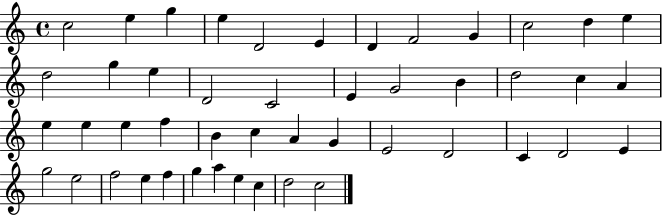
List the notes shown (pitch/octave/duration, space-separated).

C5/h E5/q G5/q E5/q D4/h E4/q D4/q F4/h G4/q C5/h D5/q E5/q D5/h G5/q E5/q D4/h C4/h E4/q G4/h B4/q D5/h C5/q A4/q E5/q E5/q E5/q F5/q B4/q C5/q A4/q G4/q E4/h D4/h C4/q D4/h E4/q G5/h E5/h F5/h E5/q F5/q G5/q A5/q E5/q C5/q D5/h C5/h